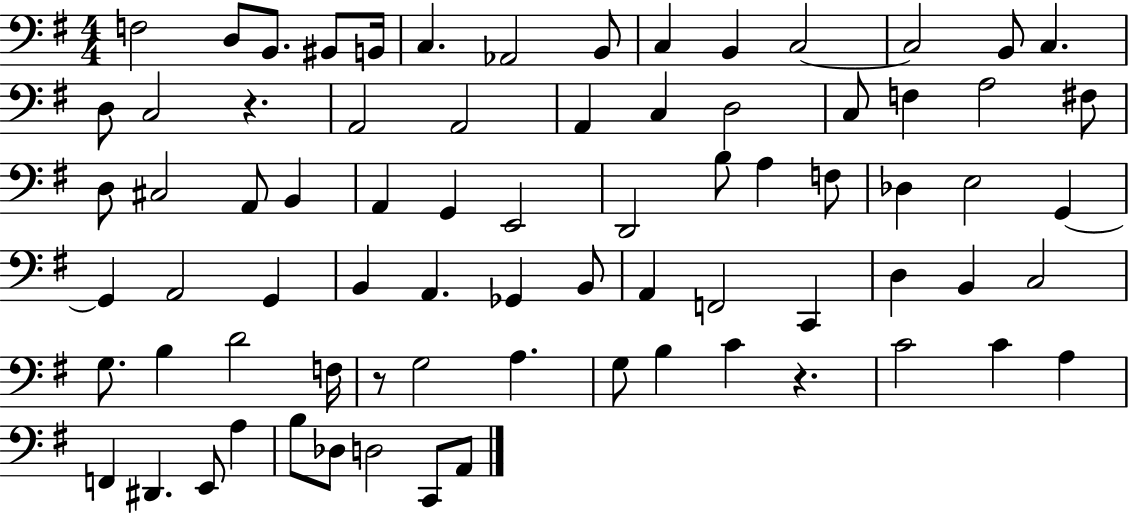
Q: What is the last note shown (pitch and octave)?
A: A2